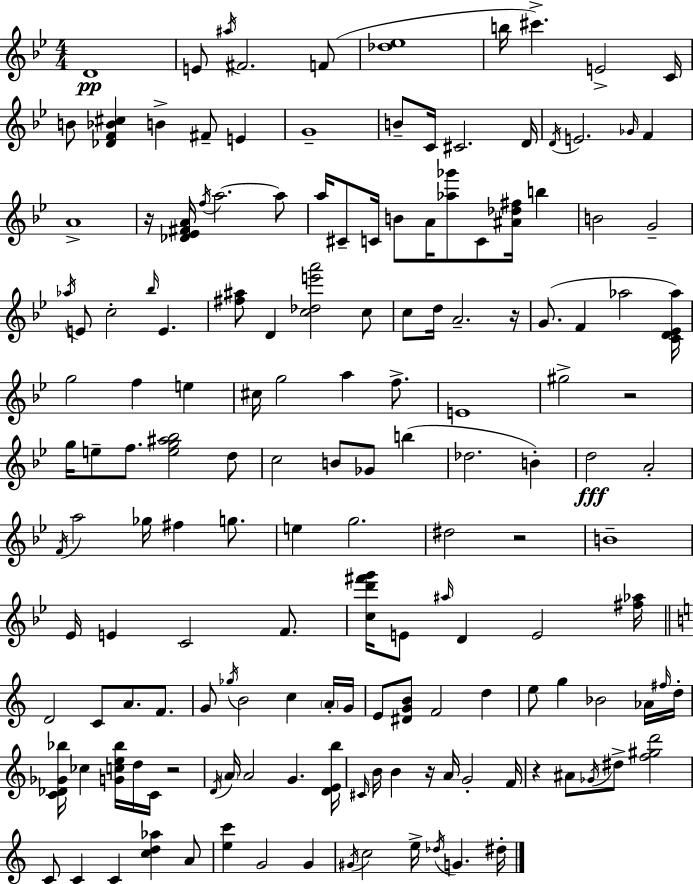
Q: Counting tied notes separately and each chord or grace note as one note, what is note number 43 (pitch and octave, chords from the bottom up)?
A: C5